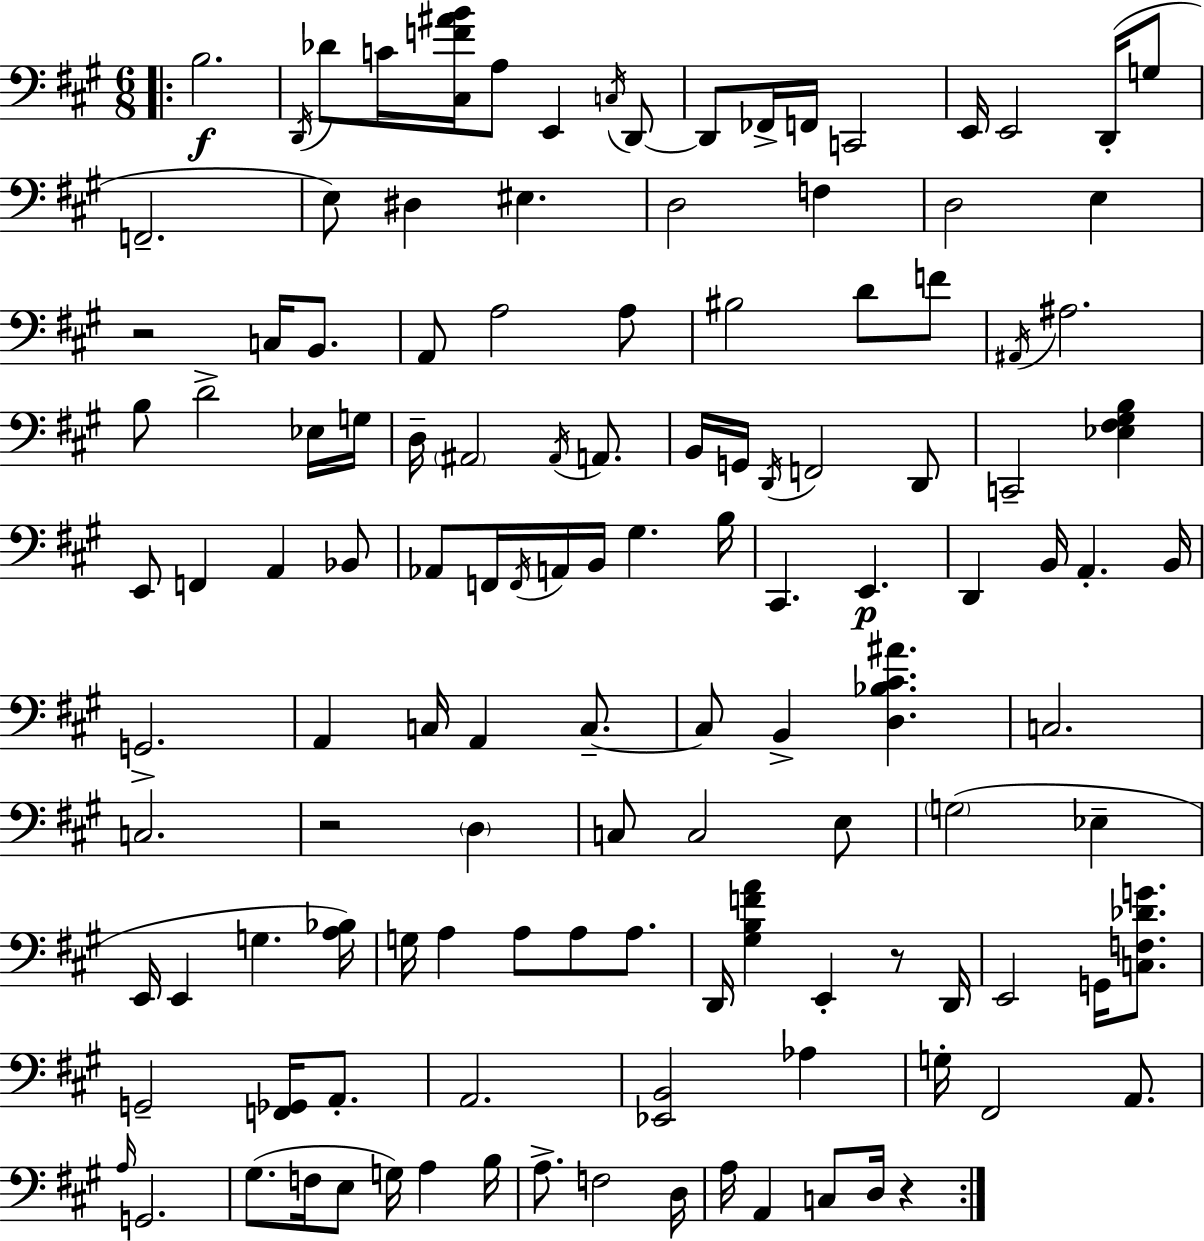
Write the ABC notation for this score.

X:1
T:
M:6/8
L:1/8
K:A clef=bass
|: !f!B,6 | {/D,,/2} _D =C/2 [^C,=F^AB]/2 =A, E,,2 {/=C,/2} =D,,- | D,, !accent!_F,,/2 =F,,/2 =C,,4 | E,,/2 E,,4 (.D,,/2 =G, |
!tenuto!=F,,6 | E,) ^D,2 ^E,3 | D,4 =F,2 | D,4 E,2 |
z4 =C,/2 B,,3/2 | A,, A,4 A, | ^B,4 D =F | {/^A,,/2} ^A,6 |
B, !accent!D4 _E,/2 =G,/2 | !tenuto!D,/2 ^A,,4 {/^A,,/2} =A,,3/2 | B,,/2 =G,,/2 {/D,,/2} =F,,4 D,, | !tenuto!=C,,4 [_E,F,G,B,]2 |
E,, =F,,2 A,,2 _B,, | _A,, =F,,/2 {/=F,,/2} =A,,/2 B,,/2 G,3 B,/2 | C,,3 !p!E,,3 | D,,2 B,,/2 .A,,3 B,,/2 |
!accent!=G,,6 | A,,2 =C,/2 A,,2 !tenuto!=C,3/2- | =C, !accent!B,,2 [D,_B,^C^A]3 | =C,6 |
=C,6 | z4 D,2 | =C, =C,4 E, | (=G,4 !tenuto!_E,2 |
E,,/2 E,,2 =G,3 [A,_B,]/2) | =G,/2 A,2 A, A, A,3/2 | D,,/2 [G,B,=FA]2 .E,,2 z D,,/2 | E,,4 =G,,/2 [=C,=F,_D=G]3/2 |
!tenuto!=G,,4 [=F,,_G,,]/2 .A,,3/2 | A,,6 | [_E,,B,,]4 _A,2 | .=G,/2 F,,4 A,,3/2 |
{A,/2} =G,,6 | (G,3/2 =F,/2 E, =G,/2) A,2 B,/2 | !accent!A,3/2 =F,4 D,/2 | A,/2 A,,2 =C, D,/2 z2 :|